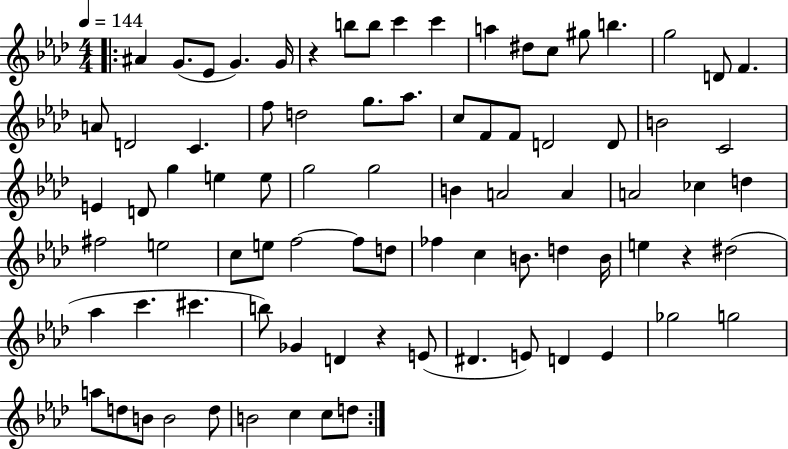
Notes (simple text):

A#4/q G4/e. Eb4/e G4/q. G4/s R/q B5/e B5/e C6/q C6/q A5/q D#5/e C5/e G#5/e B5/q. G5/h D4/e F4/q. A4/e D4/h C4/q. F5/e D5/h G5/e. Ab5/e. C5/e F4/e F4/e D4/h D4/e B4/h C4/h E4/q D4/e G5/q E5/q E5/e G5/h G5/h B4/q A4/h A4/q A4/h Cb5/q D5/q F#5/h E5/h C5/e E5/e F5/h F5/e D5/e Fb5/q C5/q B4/e. D5/q B4/s E5/q R/q D#5/h Ab5/q C6/q. C#6/q. B5/e Gb4/q D4/q R/q E4/e D#4/q. E4/e D4/q E4/q Gb5/h G5/h A5/e D5/e B4/e B4/h D5/e B4/h C5/q C5/e D5/e